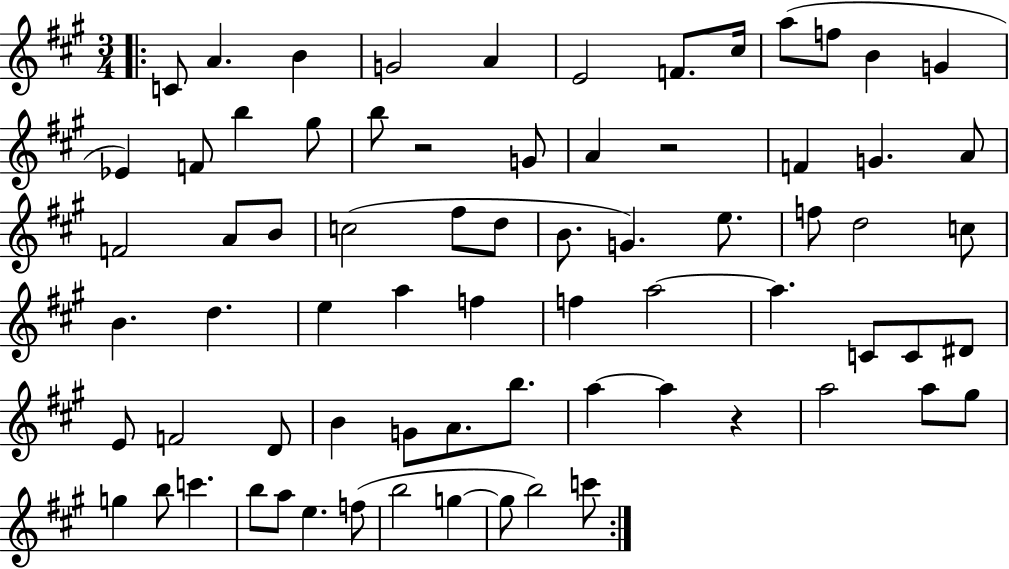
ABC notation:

X:1
T:
M:3/4
L:1/8
K:A
|: =C A3 B2 | =G4 A2 | E4 =F3/2 c/2 | (a =f B2 =G2 |
_E2) =F b2 g | b z4 =G | A2 z4 | =F2 =G3 A |
=F4 A B | (=c4 f d | B3/2 =G3) e3/2 | =f d4 =c |
B3 d3 | e2 a2 =f2 | =f2 a4- | a3 =C =C ^D |
E =F4 D | B2 =G A3/2 b3/2 | a2- a2 z2 | a4 a g |
=g2 b =c'3 | b a e3 (=f | b4 =g2- | =g b4) =c' :|